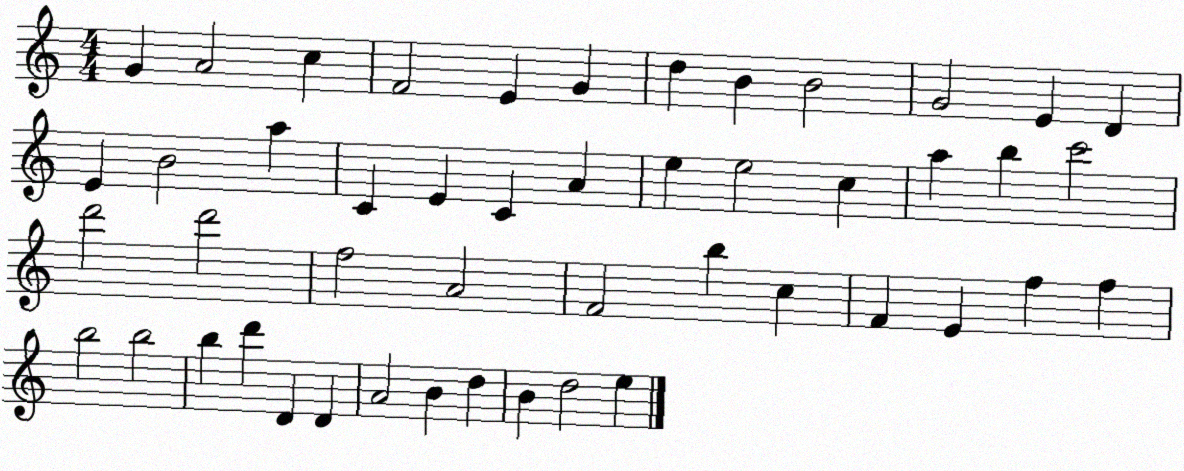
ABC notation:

X:1
T:
M:4/4
L:1/8
K:C
G2 A4 c2 | F4 E2 G2 | d2 B2 B4 | G4 E2 D2 |
E2 B4 a2 | C2 E2 C2 A2 | e2 e4 c2 | a2 b2 c'4 |
d'4 d'4 | f4 A4 | F4 b2 c2 | F2 E2 f2 f2 |
b4 b4 | b2 d'2 D2 D2 | A4 B2 d2 | B2 d4 e2 |]